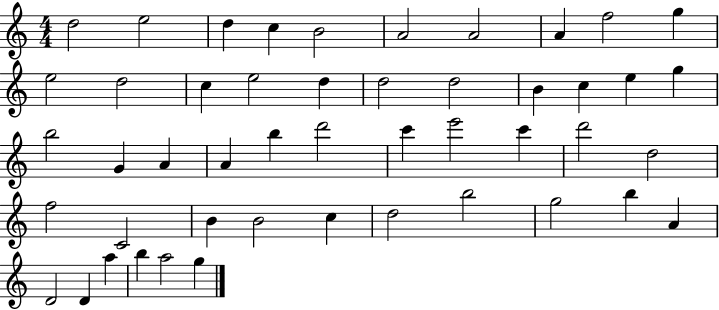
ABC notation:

X:1
T:
M:4/4
L:1/8
K:C
d4 e4 | d2 c2 B4 | A4 A4 | A2 f4 g2 |
e4 d4 | c2 e4 d2 | d4 d4 | B2 c2 e2 g2 |
b4 G2 A2 | A2 b2 d'4 | c'2 e'4 c'2 | d'4 d4 |
f4 C4 | B2 B4 c2 | d4 b4 | g4 b2 A2 |
D4 D2 a2 | b2 a4 g2 |]